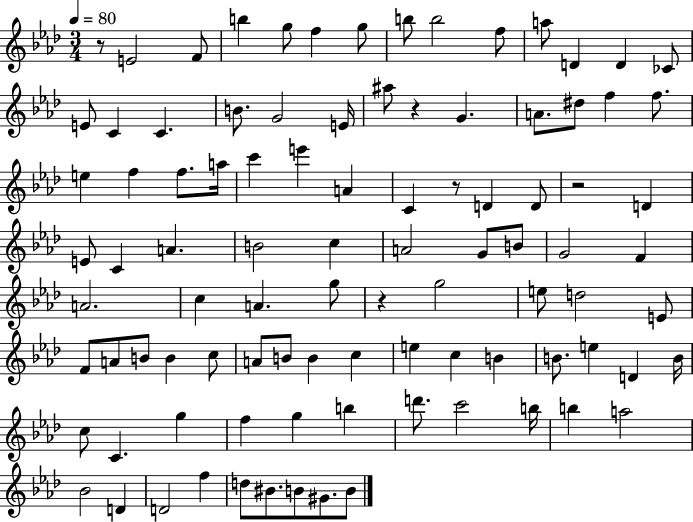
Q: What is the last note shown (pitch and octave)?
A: B4